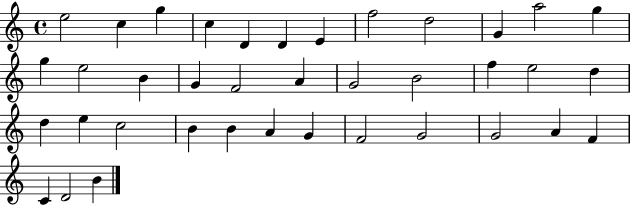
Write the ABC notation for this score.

X:1
T:
M:C
L:1/8
K:C
e4 c2 g2 | c2 D2 D2 E2 | f4 d4 | G2 a4 g2 |
g2 e4 B2 | G2 F4 A2 | G4 B4 | f2 e4 d2 |
d2 e2 c4 | B2 B2 A2 G2 | F4 G4 | G4 A2 F2 |
C2 D4 B2 |]